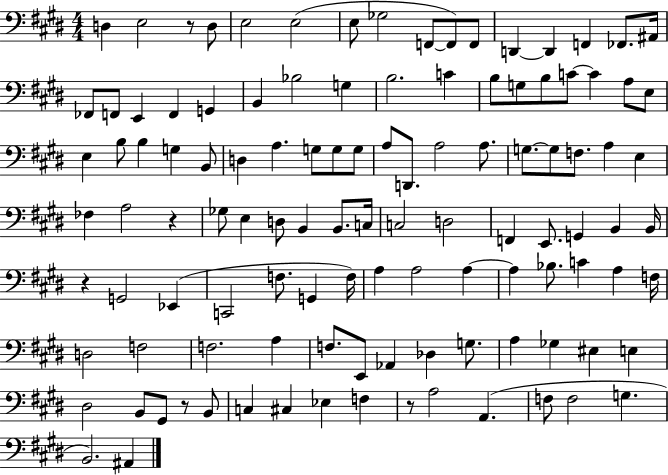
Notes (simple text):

D3/q E3/h R/e D3/e E3/h E3/h E3/e Gb3/h F2/e F2/e F2/e D2/q D2/q F2/q Fb2/e. A#2/s Fb2/e F2/e E2/q F2/q G2/q B2/q Bb3/h G3/q B3/h. C4/q B3/e G3/e B3/e C4/e C4/q A3/e E3/e E3/q B3/e B3/q G3/q B2/e D3/q A3/q. G3/e G3/e G3/e A3/e D2/e. A3/h A3/e. G3/e. G3/e F3/e. A3/q E3/q Fb3/q A3/h R/q Gb3/e E3/q D3/e B2/q B2/e. C3/s C3/h D3/h F2/q E2/e. G2/q B2/q B2/s R/q G2/h Eb2/q C2/h F3/e. G2/q F3/s A3/q A3/h A3/q A3/q Bb3/e. C4/q A3/q F3/s D3/h F3/h F3/h. A3/q F3/e. E2/e Ab2/q Db3/q G3/e. A3/q Gb3/q E#3/q E3/q D#3/h B2/e G#2/e R/e B2/e C3/q C#3/q Eb3/q F3/q R/e A3/h A2/q. F3/e F3/h G3/q. B2/h. A#2/q